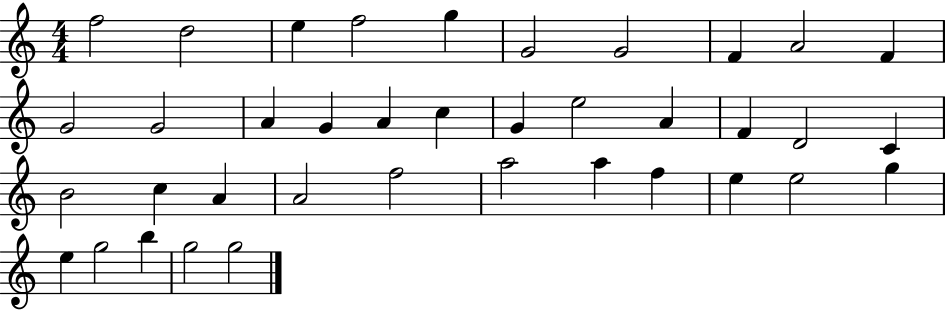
F5/h D5/h E5/q F5/h G5/q G4/h G4/h F4/q A4/h F4/q G4/h G4/h A4/q G4/q A4/q C5/q G4/q E5/h A4/q F4/q D4/h C4/q B4/h C5/q A4/q A4/h F5/h A5/h A5/q F5/q E5/q E5/h G5/q E5/q G5/h B5/q G5/h G5/h